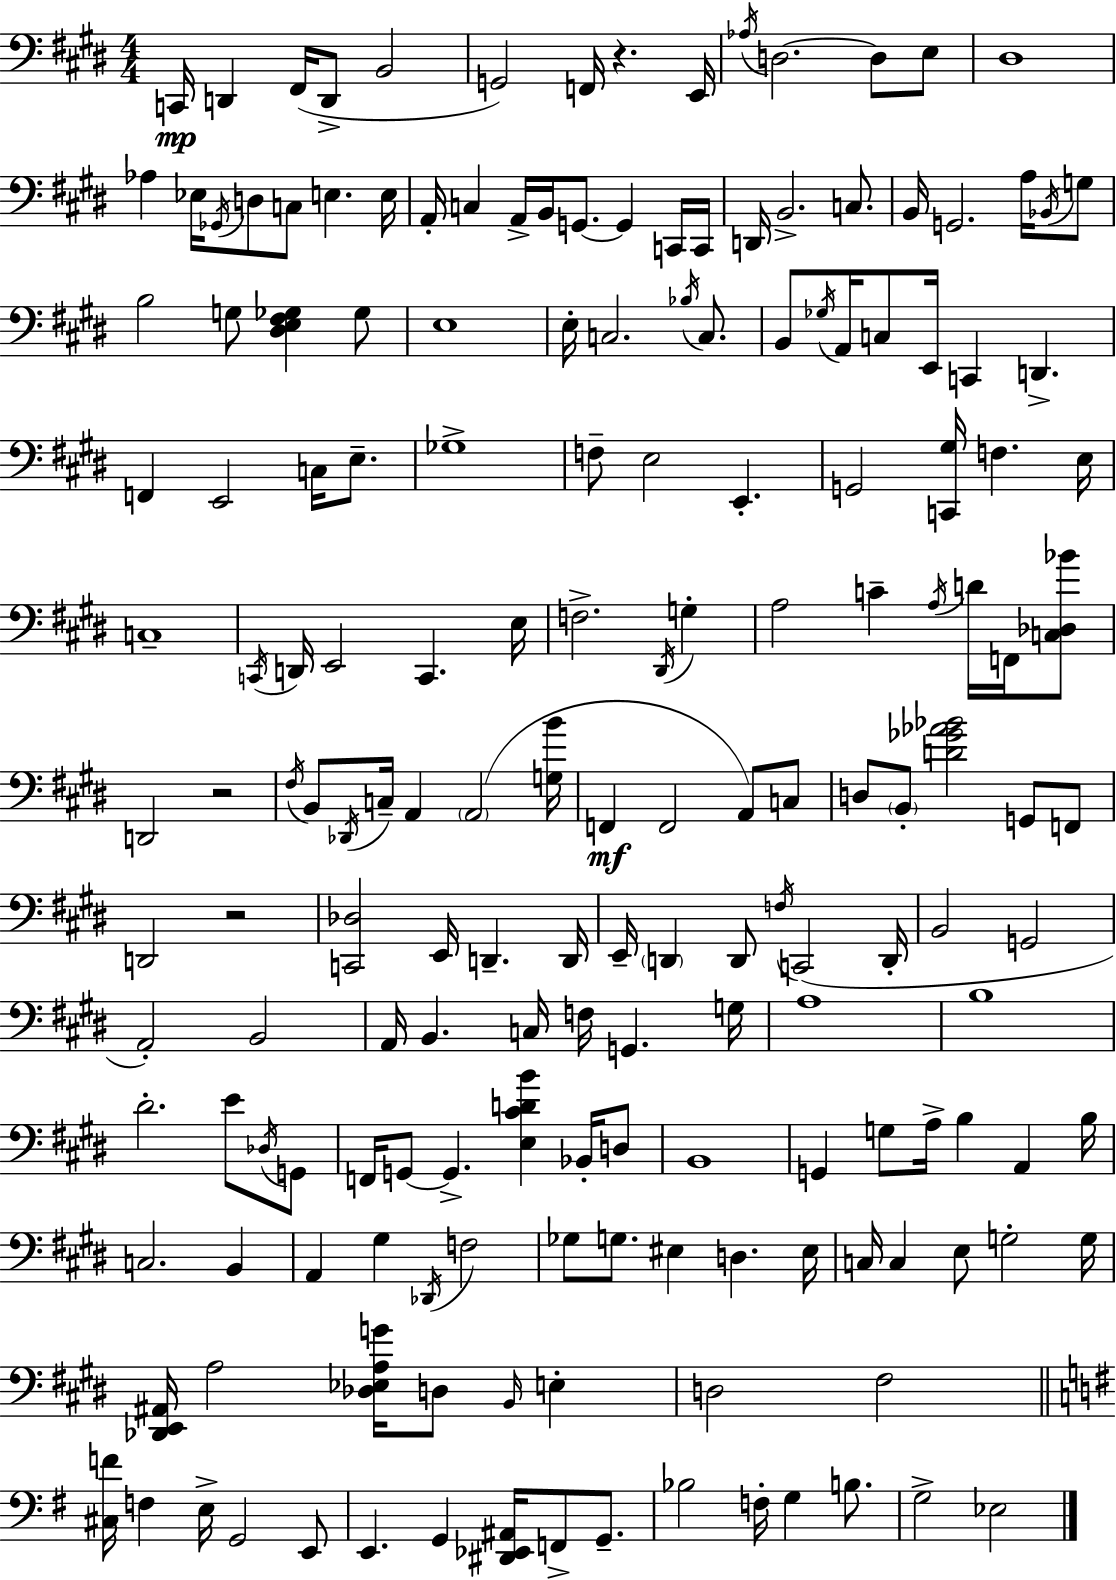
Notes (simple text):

C2/s D2/q F#2/s D2/e B2/h G2/h F2/s R/q. E2/s {Ab3/s} D3/h. D3/e E3/e D#3/w Ab3/q Eb3/s {Gb2/s} D3/e C3/e E3/q. E3/s A2/s C3/q A2/s B2/s G2/e. G2/q C2/s C2/s D2/s B2/h. C3/e. B2/s G2/h. A3/s {Bb2/s} G3/e B3/h G3/e [D#3,E3,F#3,Gb3]/q Gb3/e E3/w E3/s C3/h. {Bb3/s} C3/e. B2/e {Gb3/s} A2/s C3/e E2/s C2/q D2/q. F2/q E2/h C3/s E3/e. Gb3/w F3/e E3/h E2/q. G2/h [C2,G#3]/s F3/q. E3/s C3/w {C2/s} D2/s E2/h C2/q. E3/s F3/h. {D#2/s} G3/q A3/h C4/q {A3/s} D4/s F2/s [C3,Db3,Bb4]/e D2/h R/h {F#3/s} B2/e {Db2/s} C3/s A2/q A2/h [G3,B4]/s F2/q F2/h A2/e C3/e D3/e B2/e [D4,Gb4,Ab4,Bb4]/h G2/e F2/e D2/h R/h [C2,Db3]/h E2/s D2/q. D2/s E2/s D2/q D2/e {F3/s} C2/h D2/s B2/h G2/h A2/h B2/h A2/s B2/q. C3/s F3/s G2/q. G3/s A3/w B3/w D#4/h. E4/e {Db3/s} G2/e F2/s G2/e G2/q. [E3,C#4,D4,B4]/q Bb2/s D3/e B2/w G2/q G3/e A3/s B3/q A2/q B3/s C3/h. B2/q A2/q G#3/q {Db2/s} F3/h Gb3/e G3/e. E#3/q D3/q. E#3/s C3/s C3/q E3/e G3/h G3/s [Db2,E2,A#2]/s A3/h [Db3,Eb3,A3,G4]/s D3/e {B2/s} E3/q D3/h F#3/h [C#3,F4]/s F3/q E3/s G2/h E2/e E2/q. G2/q [D#2,Eb2,A#2]/s F2/e G2/e. Bb3/h F3/s G3/q B3/e. G3/h Eb3/h